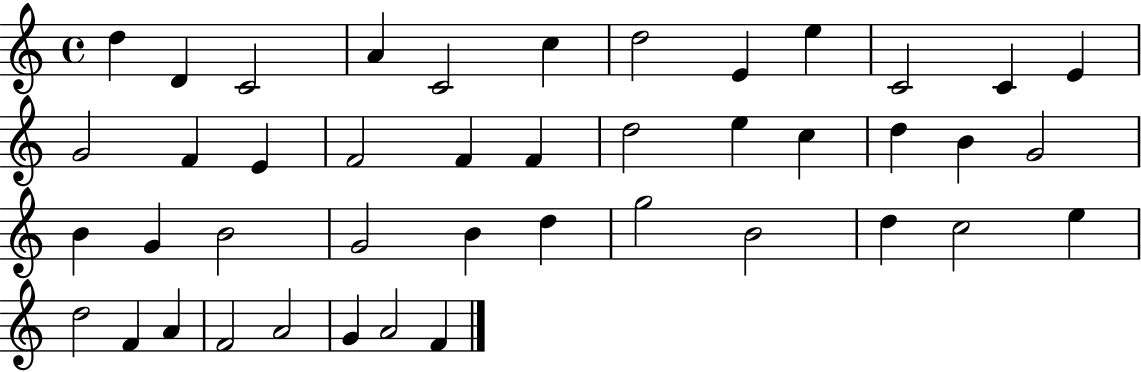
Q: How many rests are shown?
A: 0